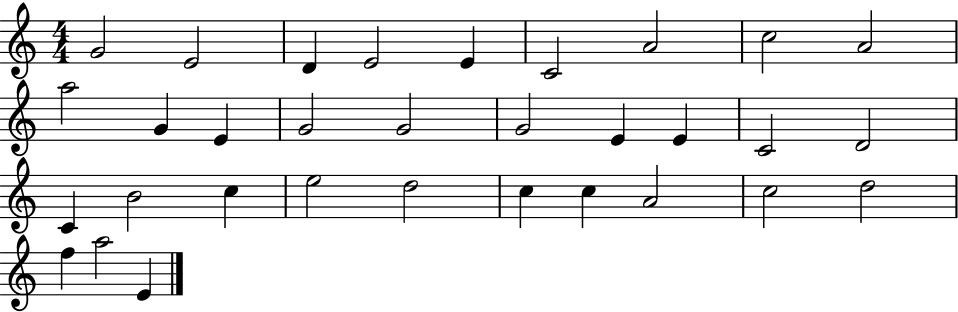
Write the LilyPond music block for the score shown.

{
  \clef treble
  \numericTimeSignature
  \time 4/4
  \key c \major
  g'2 e'2 | d'4 e'2 e'4 | c'2 a'2 | c''2 a'2 | \break a''2 g'4 e'4 | g'2 g'2 | g'2 e'4 e'4 | c'2 d'2 | \break c'4 b'2 c''4 | e''2 d''2 | c''4 c''4 a'2 | c''2 d''2 | \break f''4 a''2 e'4 | \bar "|."
}